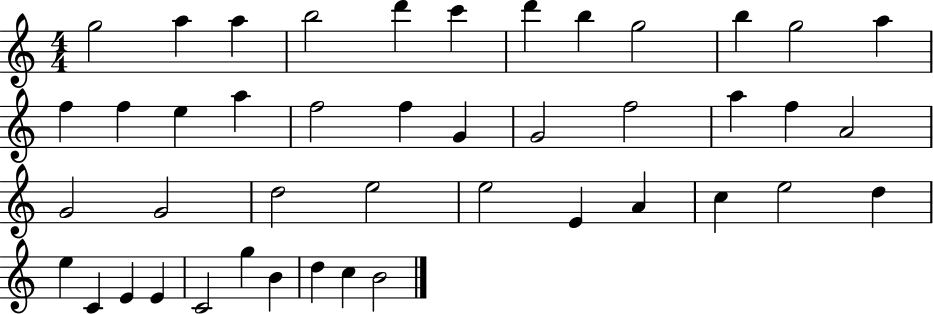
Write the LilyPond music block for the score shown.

{
  \clef treble
  \numericTimeSignature
  \time 4/4
  \key c \major
  g''2 a''4 a''4 | b''2 d'''4 c'''4 | d'''4 b''4 g''2 | b''4 g''2 a''4 | \break f''4 f''4 e''4 a''4 | f''2 f''4 g'4 | g'2 f''2 | a''4 f''4 a'2 | \break g'2 g'2 | d''2 e''2 | e''2 e'4 a'4 | c''4 e''2 d''4 | \break e''4 c'4 e'4 e'4 | c'2 g''4 b'4 | d''4 c''4 b'2 | \bar "|."
}